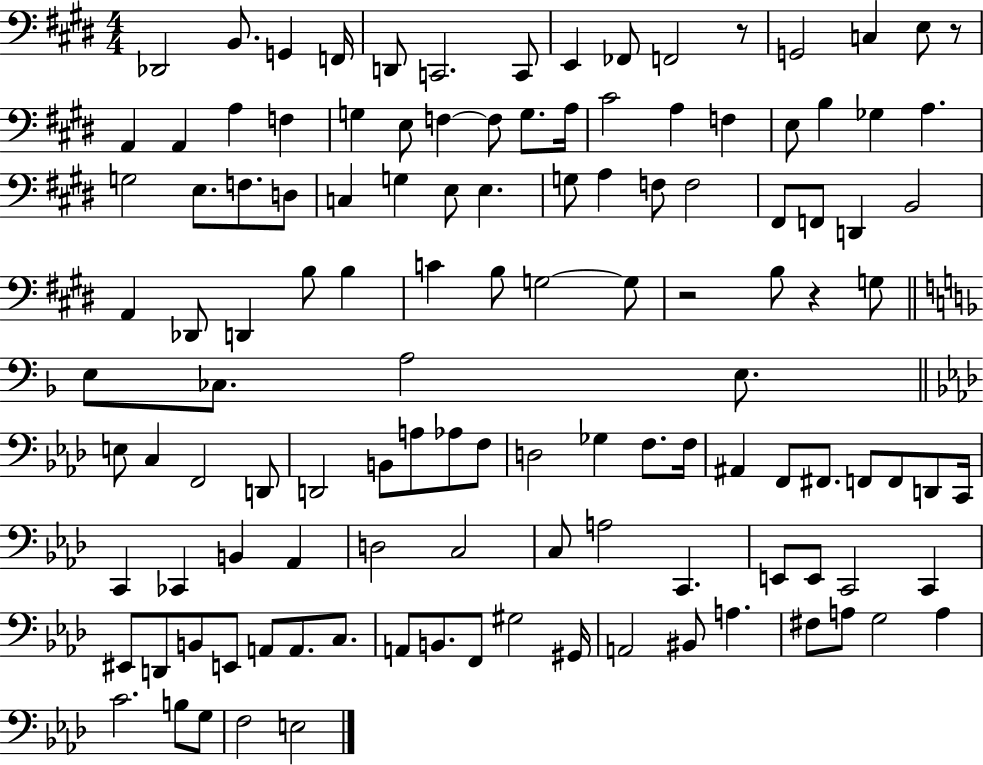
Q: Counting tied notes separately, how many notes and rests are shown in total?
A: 122